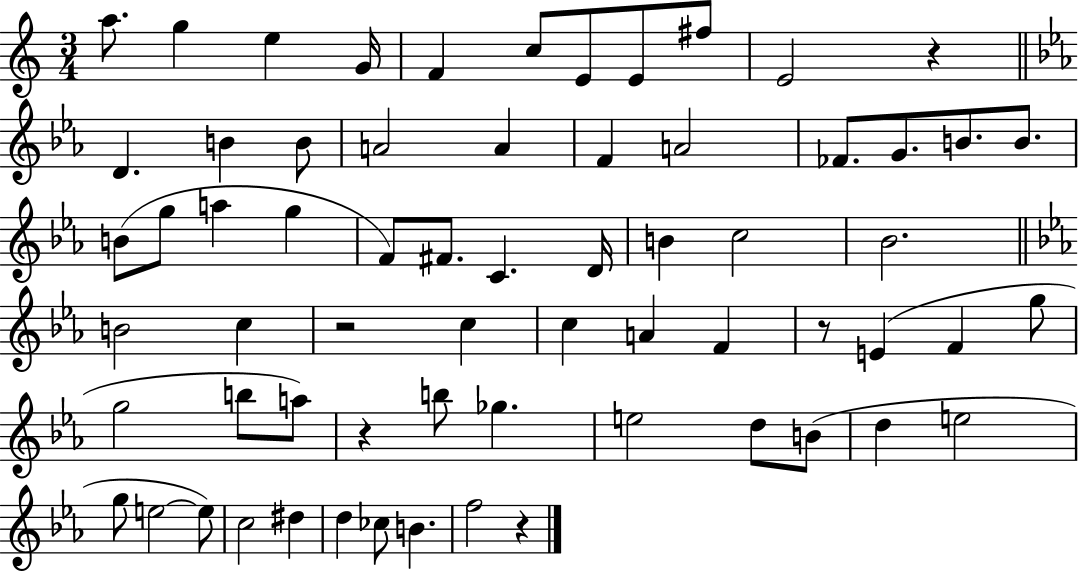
{
  \clef treble
  \numericTimeSignature
  \time 3/4
  \key c \major
  a''8. g''4 e''4 g'16 | f'4 c''8 e'8 e'8 fis''8 | e'2 r4 | \bar "||" \break \key c \minor d'4. b'4 b'8 | a'2 a'4 | f'4 a'2 | fes'8. g'8. b'8. b'8. | \break b'8( g''8 a''4 g''4 | f'8) fis'8. c'4. d'16 | b'4 c''2 | bes'2. | \break \bar "||" \break \key c \minor b'2 c''4 | r2 c''4 | c''4 a'4 f'4 | r8 e'4( f'4 g''8 | \break g''2 b''8 a''8) | r4 b''8 ges''4. | e''2 d''8 b'8( | d''4 e''2 | \break g''8 e''2~ e''8) | c''2 dis''4 | d''4 ces''8 b'4. | f''2 r4 | \break \bar "|."
}